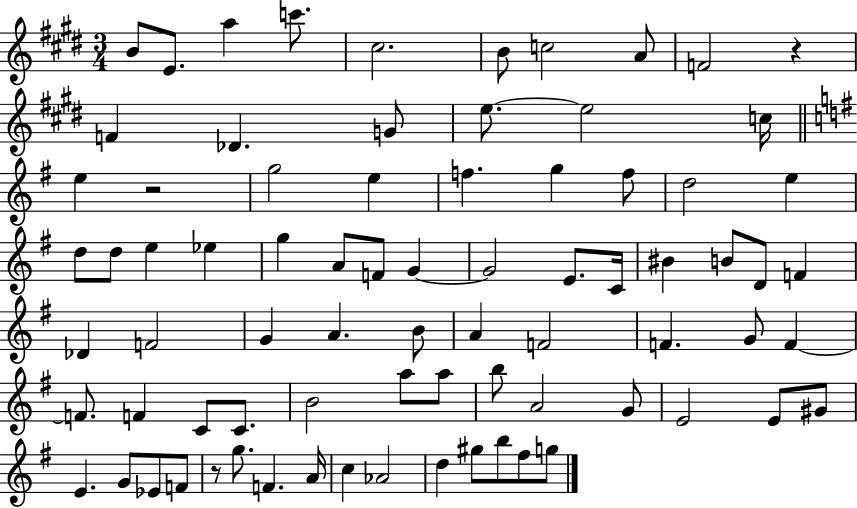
B4/e E4/e. A5/q C6/e. C#5/h. B4/e C5/h A4/e F4/h R/q F4/q Db4/q. G4/e E5/e. E5/h C5/s E5/q R/h G5/h E5/q F5/q. G5/q F5/e D5/h E5/q D5/e D5/e E5/q Eb5/q G5/q A4/e F4/e G4/q G4/h E4/e. C4/s B#4/q B4/e D4/e F4/q Db4/q F4/h G4/q A4/q. B4/e A4/q F4/h F4/q. G4/e F4/q F4/e. F4/q C4/e C4/e. B4/h A5/e A5/e B5/e A4/h G4/e E4/h E4/e G#4/e E4/q. G4/e Eb4/e F4/e R/e G5/e. F4/q. A4/s C5/q Ab4/h D5/q G#5/e B5/e F#5/e G5/e